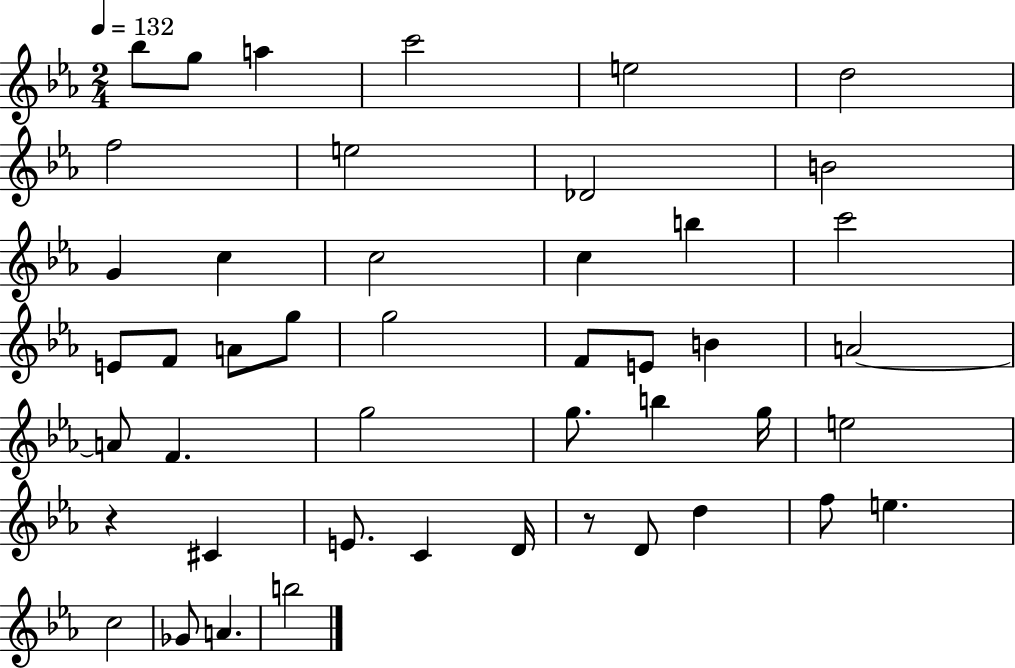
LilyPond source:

{
  \clef treble
  \numericTimeSignature
  \time 2/4
  \key ees \major
  \tempo 4 = 132
  bes''8 g''8 a''4 | c'''2 | e''2 | d''2 | \break f''2 | e''2 | des'2 | b'2 | \break g'4 c''4 | c''2 | c''4 b''4 | c'''2 | \break e'8 f'8 a'8 g''8 | g''2 | f'8 e'8 b'4 | a'2~ | \break a'8 f'4. | g''2 | g''8. b''4 g''16 | e''2 | \break r4 cis'4 | e'8. c'4 d'16 | r8 d'8 d''4 | f''8 e''4. | \break c''2 | ges'8 a'4. | b''2 | \bar "|."
}